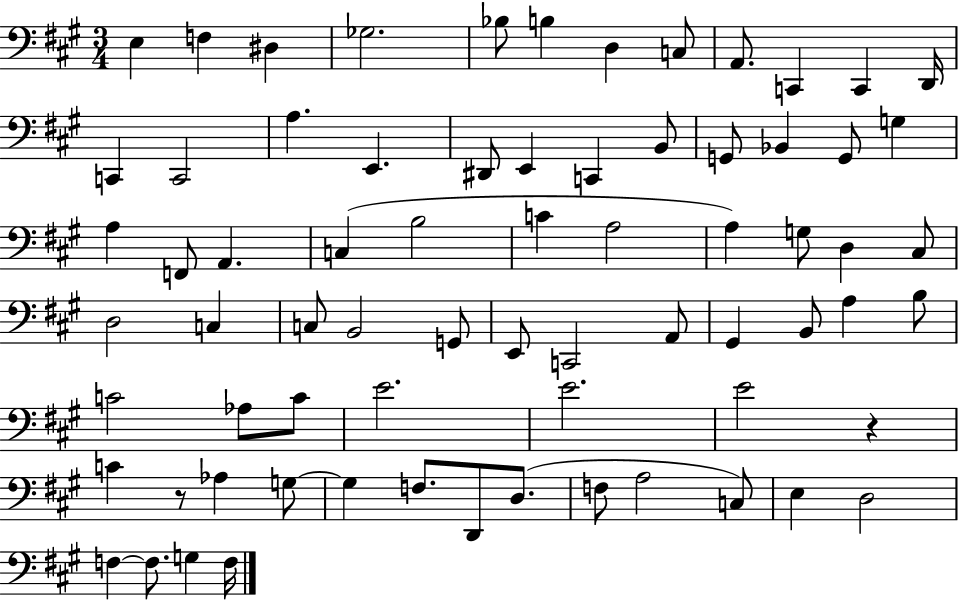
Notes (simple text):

E3/q F3/q D#3/q Gb3/h. Bb3/e B3/q D3/q C3/e A2/e. C2/q C2/q D2/s C2/q C2/h A3/q. E2/q. D#2/e E2/q C2/q B2/e G2/e Bb2/q G2/e G3/q A3/q F2/e A2/q. C3/q B3/h C4/q A3/h A3/q G3/e D3/q C#3/e D3/h C3/q C3/e B2/h G2/e E2/e C2/h A2/e G#2/q B2/e A3/q B3/e C4/h Ab3/e C4/e E4/h. E4/h. E4/h R/q C4/q R/e Ab3/q G3/e G3/q F3/e. D2/e D3/e. F3/e A3/h C3/e E3/q D3/h F3/q F3/e. G3/q F3/s